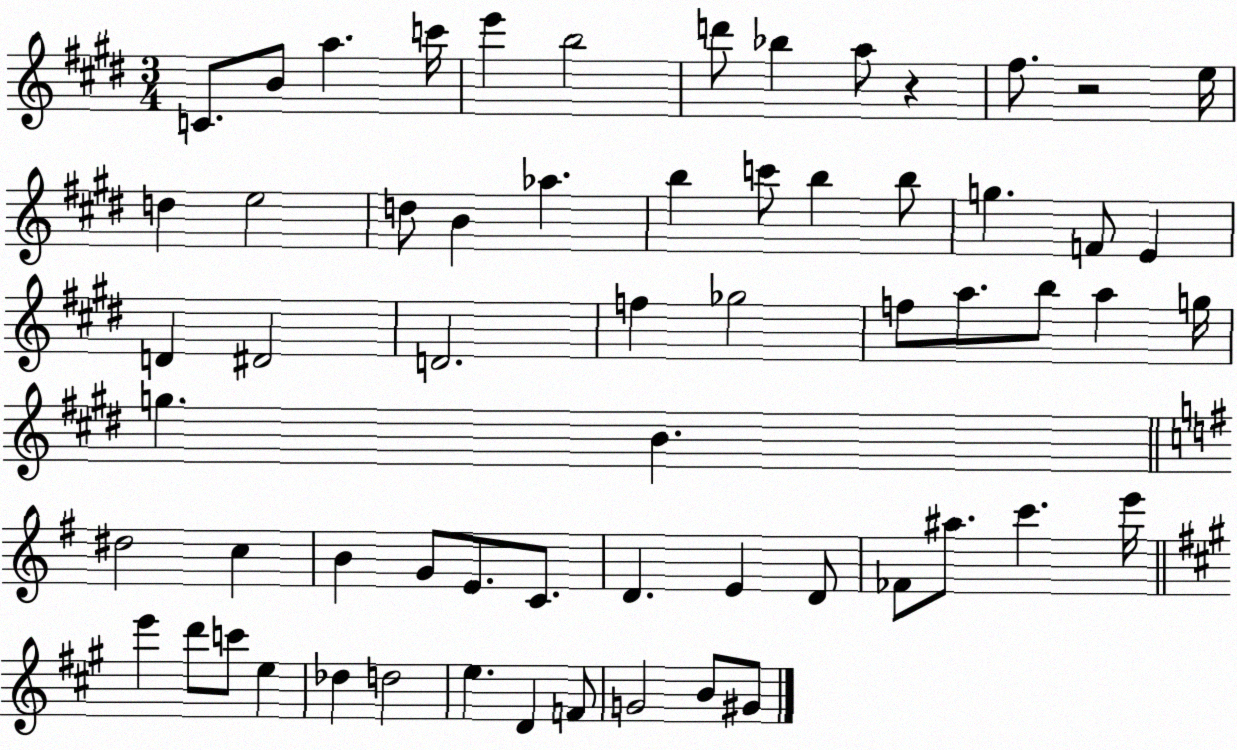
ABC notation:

X:1
T:
M:3/4
L:1/8
K:E
=C3/2 B a3 =c'/2 | e'2 b4 | =d' _b2 a z2 | f3/2 z4 e/2 |
=d2 e4 | =d B2 _a3 | b2 =c' b2 b | =g3 =F E2 |
=D2 ^D4 | =D6 | =f2 _g4 | =f a3/2 b a2 =g/2 |
=g3 B3 ||
K:Em
^d4 c2 | B2 G E3/2 C3/2 | D3 E2 D | _F ^a3/2 c'3 e'/2 ||
K:A
e'2 d' =c' e2 | _d2 =d4 | e3 D2 =F | =G4 B ^G |]